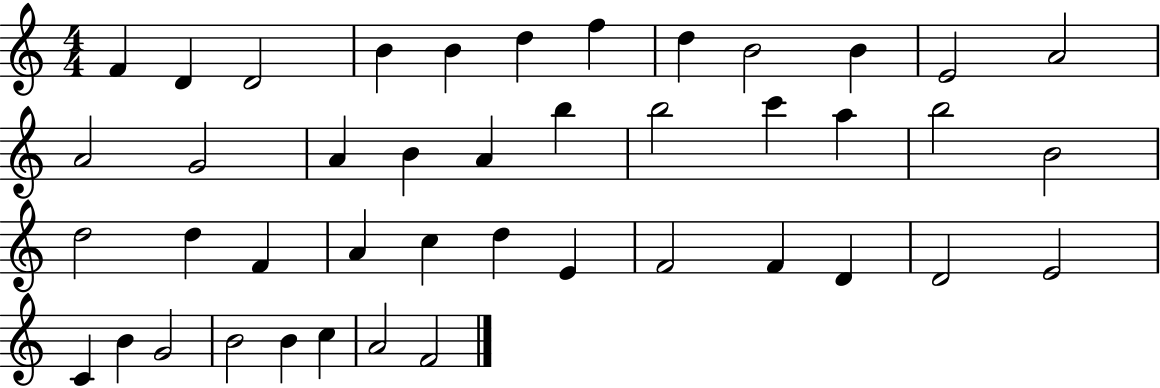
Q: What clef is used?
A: treble